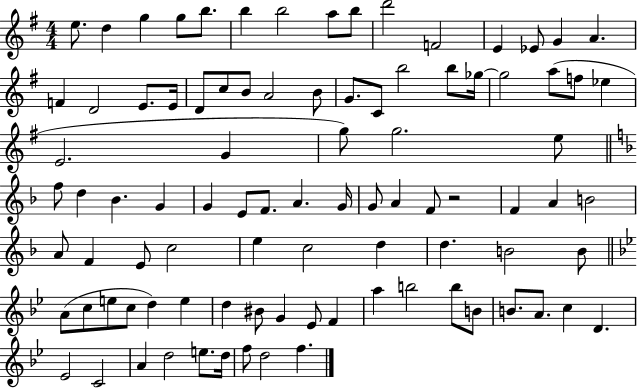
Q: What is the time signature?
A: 4/4